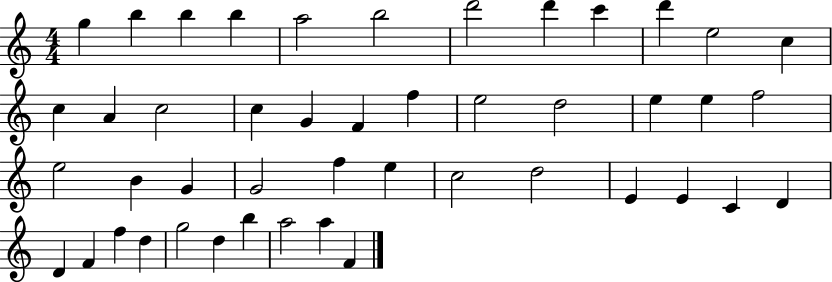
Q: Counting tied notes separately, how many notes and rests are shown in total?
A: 46